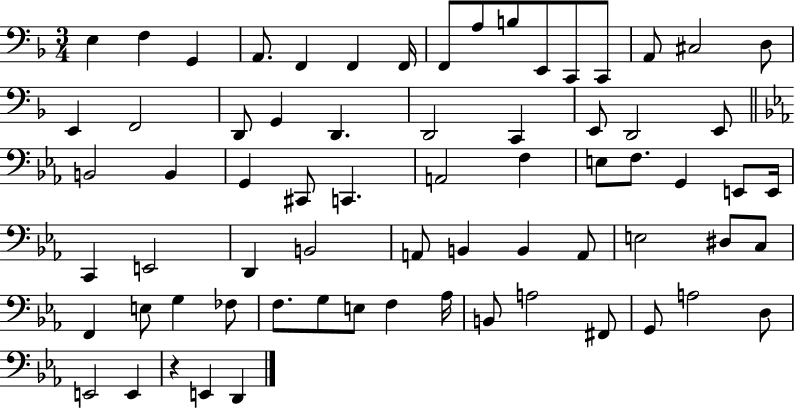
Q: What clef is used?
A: bass